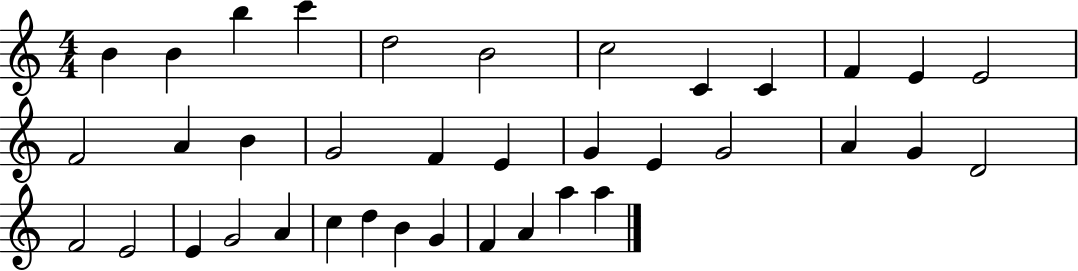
{
  \clef treble
  \numericTimeSignature
  \time 4/4
  \key c \major
  b'4 b'4 b''4 c'''4 | d''2 b'2 | c''2 c'4 c'4 | f'4 e'4 e'2 | \break f'2 a'4 b'4 | g'2 f'4 e'4 | g'4 e'4 g'2 | a'4 g'4 d'2 | \break f'2 e'2 | e'4 g'2 a'4 | c''4 d''4 b'4 g'4 | f'4 a'4 a''4 a''4 | \break \bar "|."
}